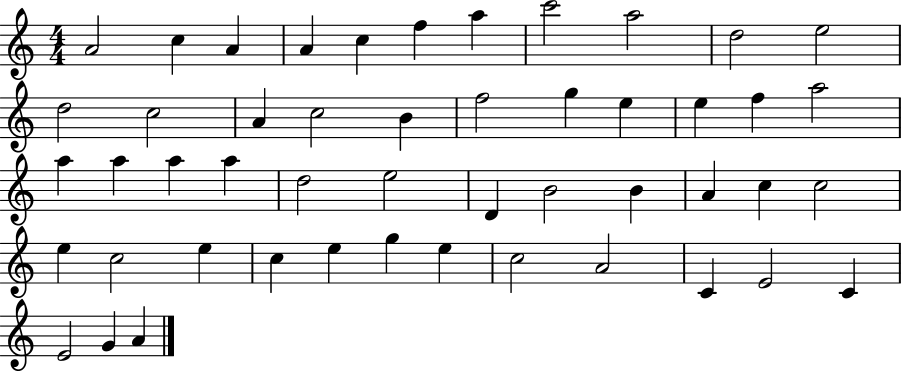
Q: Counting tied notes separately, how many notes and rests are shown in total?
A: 49